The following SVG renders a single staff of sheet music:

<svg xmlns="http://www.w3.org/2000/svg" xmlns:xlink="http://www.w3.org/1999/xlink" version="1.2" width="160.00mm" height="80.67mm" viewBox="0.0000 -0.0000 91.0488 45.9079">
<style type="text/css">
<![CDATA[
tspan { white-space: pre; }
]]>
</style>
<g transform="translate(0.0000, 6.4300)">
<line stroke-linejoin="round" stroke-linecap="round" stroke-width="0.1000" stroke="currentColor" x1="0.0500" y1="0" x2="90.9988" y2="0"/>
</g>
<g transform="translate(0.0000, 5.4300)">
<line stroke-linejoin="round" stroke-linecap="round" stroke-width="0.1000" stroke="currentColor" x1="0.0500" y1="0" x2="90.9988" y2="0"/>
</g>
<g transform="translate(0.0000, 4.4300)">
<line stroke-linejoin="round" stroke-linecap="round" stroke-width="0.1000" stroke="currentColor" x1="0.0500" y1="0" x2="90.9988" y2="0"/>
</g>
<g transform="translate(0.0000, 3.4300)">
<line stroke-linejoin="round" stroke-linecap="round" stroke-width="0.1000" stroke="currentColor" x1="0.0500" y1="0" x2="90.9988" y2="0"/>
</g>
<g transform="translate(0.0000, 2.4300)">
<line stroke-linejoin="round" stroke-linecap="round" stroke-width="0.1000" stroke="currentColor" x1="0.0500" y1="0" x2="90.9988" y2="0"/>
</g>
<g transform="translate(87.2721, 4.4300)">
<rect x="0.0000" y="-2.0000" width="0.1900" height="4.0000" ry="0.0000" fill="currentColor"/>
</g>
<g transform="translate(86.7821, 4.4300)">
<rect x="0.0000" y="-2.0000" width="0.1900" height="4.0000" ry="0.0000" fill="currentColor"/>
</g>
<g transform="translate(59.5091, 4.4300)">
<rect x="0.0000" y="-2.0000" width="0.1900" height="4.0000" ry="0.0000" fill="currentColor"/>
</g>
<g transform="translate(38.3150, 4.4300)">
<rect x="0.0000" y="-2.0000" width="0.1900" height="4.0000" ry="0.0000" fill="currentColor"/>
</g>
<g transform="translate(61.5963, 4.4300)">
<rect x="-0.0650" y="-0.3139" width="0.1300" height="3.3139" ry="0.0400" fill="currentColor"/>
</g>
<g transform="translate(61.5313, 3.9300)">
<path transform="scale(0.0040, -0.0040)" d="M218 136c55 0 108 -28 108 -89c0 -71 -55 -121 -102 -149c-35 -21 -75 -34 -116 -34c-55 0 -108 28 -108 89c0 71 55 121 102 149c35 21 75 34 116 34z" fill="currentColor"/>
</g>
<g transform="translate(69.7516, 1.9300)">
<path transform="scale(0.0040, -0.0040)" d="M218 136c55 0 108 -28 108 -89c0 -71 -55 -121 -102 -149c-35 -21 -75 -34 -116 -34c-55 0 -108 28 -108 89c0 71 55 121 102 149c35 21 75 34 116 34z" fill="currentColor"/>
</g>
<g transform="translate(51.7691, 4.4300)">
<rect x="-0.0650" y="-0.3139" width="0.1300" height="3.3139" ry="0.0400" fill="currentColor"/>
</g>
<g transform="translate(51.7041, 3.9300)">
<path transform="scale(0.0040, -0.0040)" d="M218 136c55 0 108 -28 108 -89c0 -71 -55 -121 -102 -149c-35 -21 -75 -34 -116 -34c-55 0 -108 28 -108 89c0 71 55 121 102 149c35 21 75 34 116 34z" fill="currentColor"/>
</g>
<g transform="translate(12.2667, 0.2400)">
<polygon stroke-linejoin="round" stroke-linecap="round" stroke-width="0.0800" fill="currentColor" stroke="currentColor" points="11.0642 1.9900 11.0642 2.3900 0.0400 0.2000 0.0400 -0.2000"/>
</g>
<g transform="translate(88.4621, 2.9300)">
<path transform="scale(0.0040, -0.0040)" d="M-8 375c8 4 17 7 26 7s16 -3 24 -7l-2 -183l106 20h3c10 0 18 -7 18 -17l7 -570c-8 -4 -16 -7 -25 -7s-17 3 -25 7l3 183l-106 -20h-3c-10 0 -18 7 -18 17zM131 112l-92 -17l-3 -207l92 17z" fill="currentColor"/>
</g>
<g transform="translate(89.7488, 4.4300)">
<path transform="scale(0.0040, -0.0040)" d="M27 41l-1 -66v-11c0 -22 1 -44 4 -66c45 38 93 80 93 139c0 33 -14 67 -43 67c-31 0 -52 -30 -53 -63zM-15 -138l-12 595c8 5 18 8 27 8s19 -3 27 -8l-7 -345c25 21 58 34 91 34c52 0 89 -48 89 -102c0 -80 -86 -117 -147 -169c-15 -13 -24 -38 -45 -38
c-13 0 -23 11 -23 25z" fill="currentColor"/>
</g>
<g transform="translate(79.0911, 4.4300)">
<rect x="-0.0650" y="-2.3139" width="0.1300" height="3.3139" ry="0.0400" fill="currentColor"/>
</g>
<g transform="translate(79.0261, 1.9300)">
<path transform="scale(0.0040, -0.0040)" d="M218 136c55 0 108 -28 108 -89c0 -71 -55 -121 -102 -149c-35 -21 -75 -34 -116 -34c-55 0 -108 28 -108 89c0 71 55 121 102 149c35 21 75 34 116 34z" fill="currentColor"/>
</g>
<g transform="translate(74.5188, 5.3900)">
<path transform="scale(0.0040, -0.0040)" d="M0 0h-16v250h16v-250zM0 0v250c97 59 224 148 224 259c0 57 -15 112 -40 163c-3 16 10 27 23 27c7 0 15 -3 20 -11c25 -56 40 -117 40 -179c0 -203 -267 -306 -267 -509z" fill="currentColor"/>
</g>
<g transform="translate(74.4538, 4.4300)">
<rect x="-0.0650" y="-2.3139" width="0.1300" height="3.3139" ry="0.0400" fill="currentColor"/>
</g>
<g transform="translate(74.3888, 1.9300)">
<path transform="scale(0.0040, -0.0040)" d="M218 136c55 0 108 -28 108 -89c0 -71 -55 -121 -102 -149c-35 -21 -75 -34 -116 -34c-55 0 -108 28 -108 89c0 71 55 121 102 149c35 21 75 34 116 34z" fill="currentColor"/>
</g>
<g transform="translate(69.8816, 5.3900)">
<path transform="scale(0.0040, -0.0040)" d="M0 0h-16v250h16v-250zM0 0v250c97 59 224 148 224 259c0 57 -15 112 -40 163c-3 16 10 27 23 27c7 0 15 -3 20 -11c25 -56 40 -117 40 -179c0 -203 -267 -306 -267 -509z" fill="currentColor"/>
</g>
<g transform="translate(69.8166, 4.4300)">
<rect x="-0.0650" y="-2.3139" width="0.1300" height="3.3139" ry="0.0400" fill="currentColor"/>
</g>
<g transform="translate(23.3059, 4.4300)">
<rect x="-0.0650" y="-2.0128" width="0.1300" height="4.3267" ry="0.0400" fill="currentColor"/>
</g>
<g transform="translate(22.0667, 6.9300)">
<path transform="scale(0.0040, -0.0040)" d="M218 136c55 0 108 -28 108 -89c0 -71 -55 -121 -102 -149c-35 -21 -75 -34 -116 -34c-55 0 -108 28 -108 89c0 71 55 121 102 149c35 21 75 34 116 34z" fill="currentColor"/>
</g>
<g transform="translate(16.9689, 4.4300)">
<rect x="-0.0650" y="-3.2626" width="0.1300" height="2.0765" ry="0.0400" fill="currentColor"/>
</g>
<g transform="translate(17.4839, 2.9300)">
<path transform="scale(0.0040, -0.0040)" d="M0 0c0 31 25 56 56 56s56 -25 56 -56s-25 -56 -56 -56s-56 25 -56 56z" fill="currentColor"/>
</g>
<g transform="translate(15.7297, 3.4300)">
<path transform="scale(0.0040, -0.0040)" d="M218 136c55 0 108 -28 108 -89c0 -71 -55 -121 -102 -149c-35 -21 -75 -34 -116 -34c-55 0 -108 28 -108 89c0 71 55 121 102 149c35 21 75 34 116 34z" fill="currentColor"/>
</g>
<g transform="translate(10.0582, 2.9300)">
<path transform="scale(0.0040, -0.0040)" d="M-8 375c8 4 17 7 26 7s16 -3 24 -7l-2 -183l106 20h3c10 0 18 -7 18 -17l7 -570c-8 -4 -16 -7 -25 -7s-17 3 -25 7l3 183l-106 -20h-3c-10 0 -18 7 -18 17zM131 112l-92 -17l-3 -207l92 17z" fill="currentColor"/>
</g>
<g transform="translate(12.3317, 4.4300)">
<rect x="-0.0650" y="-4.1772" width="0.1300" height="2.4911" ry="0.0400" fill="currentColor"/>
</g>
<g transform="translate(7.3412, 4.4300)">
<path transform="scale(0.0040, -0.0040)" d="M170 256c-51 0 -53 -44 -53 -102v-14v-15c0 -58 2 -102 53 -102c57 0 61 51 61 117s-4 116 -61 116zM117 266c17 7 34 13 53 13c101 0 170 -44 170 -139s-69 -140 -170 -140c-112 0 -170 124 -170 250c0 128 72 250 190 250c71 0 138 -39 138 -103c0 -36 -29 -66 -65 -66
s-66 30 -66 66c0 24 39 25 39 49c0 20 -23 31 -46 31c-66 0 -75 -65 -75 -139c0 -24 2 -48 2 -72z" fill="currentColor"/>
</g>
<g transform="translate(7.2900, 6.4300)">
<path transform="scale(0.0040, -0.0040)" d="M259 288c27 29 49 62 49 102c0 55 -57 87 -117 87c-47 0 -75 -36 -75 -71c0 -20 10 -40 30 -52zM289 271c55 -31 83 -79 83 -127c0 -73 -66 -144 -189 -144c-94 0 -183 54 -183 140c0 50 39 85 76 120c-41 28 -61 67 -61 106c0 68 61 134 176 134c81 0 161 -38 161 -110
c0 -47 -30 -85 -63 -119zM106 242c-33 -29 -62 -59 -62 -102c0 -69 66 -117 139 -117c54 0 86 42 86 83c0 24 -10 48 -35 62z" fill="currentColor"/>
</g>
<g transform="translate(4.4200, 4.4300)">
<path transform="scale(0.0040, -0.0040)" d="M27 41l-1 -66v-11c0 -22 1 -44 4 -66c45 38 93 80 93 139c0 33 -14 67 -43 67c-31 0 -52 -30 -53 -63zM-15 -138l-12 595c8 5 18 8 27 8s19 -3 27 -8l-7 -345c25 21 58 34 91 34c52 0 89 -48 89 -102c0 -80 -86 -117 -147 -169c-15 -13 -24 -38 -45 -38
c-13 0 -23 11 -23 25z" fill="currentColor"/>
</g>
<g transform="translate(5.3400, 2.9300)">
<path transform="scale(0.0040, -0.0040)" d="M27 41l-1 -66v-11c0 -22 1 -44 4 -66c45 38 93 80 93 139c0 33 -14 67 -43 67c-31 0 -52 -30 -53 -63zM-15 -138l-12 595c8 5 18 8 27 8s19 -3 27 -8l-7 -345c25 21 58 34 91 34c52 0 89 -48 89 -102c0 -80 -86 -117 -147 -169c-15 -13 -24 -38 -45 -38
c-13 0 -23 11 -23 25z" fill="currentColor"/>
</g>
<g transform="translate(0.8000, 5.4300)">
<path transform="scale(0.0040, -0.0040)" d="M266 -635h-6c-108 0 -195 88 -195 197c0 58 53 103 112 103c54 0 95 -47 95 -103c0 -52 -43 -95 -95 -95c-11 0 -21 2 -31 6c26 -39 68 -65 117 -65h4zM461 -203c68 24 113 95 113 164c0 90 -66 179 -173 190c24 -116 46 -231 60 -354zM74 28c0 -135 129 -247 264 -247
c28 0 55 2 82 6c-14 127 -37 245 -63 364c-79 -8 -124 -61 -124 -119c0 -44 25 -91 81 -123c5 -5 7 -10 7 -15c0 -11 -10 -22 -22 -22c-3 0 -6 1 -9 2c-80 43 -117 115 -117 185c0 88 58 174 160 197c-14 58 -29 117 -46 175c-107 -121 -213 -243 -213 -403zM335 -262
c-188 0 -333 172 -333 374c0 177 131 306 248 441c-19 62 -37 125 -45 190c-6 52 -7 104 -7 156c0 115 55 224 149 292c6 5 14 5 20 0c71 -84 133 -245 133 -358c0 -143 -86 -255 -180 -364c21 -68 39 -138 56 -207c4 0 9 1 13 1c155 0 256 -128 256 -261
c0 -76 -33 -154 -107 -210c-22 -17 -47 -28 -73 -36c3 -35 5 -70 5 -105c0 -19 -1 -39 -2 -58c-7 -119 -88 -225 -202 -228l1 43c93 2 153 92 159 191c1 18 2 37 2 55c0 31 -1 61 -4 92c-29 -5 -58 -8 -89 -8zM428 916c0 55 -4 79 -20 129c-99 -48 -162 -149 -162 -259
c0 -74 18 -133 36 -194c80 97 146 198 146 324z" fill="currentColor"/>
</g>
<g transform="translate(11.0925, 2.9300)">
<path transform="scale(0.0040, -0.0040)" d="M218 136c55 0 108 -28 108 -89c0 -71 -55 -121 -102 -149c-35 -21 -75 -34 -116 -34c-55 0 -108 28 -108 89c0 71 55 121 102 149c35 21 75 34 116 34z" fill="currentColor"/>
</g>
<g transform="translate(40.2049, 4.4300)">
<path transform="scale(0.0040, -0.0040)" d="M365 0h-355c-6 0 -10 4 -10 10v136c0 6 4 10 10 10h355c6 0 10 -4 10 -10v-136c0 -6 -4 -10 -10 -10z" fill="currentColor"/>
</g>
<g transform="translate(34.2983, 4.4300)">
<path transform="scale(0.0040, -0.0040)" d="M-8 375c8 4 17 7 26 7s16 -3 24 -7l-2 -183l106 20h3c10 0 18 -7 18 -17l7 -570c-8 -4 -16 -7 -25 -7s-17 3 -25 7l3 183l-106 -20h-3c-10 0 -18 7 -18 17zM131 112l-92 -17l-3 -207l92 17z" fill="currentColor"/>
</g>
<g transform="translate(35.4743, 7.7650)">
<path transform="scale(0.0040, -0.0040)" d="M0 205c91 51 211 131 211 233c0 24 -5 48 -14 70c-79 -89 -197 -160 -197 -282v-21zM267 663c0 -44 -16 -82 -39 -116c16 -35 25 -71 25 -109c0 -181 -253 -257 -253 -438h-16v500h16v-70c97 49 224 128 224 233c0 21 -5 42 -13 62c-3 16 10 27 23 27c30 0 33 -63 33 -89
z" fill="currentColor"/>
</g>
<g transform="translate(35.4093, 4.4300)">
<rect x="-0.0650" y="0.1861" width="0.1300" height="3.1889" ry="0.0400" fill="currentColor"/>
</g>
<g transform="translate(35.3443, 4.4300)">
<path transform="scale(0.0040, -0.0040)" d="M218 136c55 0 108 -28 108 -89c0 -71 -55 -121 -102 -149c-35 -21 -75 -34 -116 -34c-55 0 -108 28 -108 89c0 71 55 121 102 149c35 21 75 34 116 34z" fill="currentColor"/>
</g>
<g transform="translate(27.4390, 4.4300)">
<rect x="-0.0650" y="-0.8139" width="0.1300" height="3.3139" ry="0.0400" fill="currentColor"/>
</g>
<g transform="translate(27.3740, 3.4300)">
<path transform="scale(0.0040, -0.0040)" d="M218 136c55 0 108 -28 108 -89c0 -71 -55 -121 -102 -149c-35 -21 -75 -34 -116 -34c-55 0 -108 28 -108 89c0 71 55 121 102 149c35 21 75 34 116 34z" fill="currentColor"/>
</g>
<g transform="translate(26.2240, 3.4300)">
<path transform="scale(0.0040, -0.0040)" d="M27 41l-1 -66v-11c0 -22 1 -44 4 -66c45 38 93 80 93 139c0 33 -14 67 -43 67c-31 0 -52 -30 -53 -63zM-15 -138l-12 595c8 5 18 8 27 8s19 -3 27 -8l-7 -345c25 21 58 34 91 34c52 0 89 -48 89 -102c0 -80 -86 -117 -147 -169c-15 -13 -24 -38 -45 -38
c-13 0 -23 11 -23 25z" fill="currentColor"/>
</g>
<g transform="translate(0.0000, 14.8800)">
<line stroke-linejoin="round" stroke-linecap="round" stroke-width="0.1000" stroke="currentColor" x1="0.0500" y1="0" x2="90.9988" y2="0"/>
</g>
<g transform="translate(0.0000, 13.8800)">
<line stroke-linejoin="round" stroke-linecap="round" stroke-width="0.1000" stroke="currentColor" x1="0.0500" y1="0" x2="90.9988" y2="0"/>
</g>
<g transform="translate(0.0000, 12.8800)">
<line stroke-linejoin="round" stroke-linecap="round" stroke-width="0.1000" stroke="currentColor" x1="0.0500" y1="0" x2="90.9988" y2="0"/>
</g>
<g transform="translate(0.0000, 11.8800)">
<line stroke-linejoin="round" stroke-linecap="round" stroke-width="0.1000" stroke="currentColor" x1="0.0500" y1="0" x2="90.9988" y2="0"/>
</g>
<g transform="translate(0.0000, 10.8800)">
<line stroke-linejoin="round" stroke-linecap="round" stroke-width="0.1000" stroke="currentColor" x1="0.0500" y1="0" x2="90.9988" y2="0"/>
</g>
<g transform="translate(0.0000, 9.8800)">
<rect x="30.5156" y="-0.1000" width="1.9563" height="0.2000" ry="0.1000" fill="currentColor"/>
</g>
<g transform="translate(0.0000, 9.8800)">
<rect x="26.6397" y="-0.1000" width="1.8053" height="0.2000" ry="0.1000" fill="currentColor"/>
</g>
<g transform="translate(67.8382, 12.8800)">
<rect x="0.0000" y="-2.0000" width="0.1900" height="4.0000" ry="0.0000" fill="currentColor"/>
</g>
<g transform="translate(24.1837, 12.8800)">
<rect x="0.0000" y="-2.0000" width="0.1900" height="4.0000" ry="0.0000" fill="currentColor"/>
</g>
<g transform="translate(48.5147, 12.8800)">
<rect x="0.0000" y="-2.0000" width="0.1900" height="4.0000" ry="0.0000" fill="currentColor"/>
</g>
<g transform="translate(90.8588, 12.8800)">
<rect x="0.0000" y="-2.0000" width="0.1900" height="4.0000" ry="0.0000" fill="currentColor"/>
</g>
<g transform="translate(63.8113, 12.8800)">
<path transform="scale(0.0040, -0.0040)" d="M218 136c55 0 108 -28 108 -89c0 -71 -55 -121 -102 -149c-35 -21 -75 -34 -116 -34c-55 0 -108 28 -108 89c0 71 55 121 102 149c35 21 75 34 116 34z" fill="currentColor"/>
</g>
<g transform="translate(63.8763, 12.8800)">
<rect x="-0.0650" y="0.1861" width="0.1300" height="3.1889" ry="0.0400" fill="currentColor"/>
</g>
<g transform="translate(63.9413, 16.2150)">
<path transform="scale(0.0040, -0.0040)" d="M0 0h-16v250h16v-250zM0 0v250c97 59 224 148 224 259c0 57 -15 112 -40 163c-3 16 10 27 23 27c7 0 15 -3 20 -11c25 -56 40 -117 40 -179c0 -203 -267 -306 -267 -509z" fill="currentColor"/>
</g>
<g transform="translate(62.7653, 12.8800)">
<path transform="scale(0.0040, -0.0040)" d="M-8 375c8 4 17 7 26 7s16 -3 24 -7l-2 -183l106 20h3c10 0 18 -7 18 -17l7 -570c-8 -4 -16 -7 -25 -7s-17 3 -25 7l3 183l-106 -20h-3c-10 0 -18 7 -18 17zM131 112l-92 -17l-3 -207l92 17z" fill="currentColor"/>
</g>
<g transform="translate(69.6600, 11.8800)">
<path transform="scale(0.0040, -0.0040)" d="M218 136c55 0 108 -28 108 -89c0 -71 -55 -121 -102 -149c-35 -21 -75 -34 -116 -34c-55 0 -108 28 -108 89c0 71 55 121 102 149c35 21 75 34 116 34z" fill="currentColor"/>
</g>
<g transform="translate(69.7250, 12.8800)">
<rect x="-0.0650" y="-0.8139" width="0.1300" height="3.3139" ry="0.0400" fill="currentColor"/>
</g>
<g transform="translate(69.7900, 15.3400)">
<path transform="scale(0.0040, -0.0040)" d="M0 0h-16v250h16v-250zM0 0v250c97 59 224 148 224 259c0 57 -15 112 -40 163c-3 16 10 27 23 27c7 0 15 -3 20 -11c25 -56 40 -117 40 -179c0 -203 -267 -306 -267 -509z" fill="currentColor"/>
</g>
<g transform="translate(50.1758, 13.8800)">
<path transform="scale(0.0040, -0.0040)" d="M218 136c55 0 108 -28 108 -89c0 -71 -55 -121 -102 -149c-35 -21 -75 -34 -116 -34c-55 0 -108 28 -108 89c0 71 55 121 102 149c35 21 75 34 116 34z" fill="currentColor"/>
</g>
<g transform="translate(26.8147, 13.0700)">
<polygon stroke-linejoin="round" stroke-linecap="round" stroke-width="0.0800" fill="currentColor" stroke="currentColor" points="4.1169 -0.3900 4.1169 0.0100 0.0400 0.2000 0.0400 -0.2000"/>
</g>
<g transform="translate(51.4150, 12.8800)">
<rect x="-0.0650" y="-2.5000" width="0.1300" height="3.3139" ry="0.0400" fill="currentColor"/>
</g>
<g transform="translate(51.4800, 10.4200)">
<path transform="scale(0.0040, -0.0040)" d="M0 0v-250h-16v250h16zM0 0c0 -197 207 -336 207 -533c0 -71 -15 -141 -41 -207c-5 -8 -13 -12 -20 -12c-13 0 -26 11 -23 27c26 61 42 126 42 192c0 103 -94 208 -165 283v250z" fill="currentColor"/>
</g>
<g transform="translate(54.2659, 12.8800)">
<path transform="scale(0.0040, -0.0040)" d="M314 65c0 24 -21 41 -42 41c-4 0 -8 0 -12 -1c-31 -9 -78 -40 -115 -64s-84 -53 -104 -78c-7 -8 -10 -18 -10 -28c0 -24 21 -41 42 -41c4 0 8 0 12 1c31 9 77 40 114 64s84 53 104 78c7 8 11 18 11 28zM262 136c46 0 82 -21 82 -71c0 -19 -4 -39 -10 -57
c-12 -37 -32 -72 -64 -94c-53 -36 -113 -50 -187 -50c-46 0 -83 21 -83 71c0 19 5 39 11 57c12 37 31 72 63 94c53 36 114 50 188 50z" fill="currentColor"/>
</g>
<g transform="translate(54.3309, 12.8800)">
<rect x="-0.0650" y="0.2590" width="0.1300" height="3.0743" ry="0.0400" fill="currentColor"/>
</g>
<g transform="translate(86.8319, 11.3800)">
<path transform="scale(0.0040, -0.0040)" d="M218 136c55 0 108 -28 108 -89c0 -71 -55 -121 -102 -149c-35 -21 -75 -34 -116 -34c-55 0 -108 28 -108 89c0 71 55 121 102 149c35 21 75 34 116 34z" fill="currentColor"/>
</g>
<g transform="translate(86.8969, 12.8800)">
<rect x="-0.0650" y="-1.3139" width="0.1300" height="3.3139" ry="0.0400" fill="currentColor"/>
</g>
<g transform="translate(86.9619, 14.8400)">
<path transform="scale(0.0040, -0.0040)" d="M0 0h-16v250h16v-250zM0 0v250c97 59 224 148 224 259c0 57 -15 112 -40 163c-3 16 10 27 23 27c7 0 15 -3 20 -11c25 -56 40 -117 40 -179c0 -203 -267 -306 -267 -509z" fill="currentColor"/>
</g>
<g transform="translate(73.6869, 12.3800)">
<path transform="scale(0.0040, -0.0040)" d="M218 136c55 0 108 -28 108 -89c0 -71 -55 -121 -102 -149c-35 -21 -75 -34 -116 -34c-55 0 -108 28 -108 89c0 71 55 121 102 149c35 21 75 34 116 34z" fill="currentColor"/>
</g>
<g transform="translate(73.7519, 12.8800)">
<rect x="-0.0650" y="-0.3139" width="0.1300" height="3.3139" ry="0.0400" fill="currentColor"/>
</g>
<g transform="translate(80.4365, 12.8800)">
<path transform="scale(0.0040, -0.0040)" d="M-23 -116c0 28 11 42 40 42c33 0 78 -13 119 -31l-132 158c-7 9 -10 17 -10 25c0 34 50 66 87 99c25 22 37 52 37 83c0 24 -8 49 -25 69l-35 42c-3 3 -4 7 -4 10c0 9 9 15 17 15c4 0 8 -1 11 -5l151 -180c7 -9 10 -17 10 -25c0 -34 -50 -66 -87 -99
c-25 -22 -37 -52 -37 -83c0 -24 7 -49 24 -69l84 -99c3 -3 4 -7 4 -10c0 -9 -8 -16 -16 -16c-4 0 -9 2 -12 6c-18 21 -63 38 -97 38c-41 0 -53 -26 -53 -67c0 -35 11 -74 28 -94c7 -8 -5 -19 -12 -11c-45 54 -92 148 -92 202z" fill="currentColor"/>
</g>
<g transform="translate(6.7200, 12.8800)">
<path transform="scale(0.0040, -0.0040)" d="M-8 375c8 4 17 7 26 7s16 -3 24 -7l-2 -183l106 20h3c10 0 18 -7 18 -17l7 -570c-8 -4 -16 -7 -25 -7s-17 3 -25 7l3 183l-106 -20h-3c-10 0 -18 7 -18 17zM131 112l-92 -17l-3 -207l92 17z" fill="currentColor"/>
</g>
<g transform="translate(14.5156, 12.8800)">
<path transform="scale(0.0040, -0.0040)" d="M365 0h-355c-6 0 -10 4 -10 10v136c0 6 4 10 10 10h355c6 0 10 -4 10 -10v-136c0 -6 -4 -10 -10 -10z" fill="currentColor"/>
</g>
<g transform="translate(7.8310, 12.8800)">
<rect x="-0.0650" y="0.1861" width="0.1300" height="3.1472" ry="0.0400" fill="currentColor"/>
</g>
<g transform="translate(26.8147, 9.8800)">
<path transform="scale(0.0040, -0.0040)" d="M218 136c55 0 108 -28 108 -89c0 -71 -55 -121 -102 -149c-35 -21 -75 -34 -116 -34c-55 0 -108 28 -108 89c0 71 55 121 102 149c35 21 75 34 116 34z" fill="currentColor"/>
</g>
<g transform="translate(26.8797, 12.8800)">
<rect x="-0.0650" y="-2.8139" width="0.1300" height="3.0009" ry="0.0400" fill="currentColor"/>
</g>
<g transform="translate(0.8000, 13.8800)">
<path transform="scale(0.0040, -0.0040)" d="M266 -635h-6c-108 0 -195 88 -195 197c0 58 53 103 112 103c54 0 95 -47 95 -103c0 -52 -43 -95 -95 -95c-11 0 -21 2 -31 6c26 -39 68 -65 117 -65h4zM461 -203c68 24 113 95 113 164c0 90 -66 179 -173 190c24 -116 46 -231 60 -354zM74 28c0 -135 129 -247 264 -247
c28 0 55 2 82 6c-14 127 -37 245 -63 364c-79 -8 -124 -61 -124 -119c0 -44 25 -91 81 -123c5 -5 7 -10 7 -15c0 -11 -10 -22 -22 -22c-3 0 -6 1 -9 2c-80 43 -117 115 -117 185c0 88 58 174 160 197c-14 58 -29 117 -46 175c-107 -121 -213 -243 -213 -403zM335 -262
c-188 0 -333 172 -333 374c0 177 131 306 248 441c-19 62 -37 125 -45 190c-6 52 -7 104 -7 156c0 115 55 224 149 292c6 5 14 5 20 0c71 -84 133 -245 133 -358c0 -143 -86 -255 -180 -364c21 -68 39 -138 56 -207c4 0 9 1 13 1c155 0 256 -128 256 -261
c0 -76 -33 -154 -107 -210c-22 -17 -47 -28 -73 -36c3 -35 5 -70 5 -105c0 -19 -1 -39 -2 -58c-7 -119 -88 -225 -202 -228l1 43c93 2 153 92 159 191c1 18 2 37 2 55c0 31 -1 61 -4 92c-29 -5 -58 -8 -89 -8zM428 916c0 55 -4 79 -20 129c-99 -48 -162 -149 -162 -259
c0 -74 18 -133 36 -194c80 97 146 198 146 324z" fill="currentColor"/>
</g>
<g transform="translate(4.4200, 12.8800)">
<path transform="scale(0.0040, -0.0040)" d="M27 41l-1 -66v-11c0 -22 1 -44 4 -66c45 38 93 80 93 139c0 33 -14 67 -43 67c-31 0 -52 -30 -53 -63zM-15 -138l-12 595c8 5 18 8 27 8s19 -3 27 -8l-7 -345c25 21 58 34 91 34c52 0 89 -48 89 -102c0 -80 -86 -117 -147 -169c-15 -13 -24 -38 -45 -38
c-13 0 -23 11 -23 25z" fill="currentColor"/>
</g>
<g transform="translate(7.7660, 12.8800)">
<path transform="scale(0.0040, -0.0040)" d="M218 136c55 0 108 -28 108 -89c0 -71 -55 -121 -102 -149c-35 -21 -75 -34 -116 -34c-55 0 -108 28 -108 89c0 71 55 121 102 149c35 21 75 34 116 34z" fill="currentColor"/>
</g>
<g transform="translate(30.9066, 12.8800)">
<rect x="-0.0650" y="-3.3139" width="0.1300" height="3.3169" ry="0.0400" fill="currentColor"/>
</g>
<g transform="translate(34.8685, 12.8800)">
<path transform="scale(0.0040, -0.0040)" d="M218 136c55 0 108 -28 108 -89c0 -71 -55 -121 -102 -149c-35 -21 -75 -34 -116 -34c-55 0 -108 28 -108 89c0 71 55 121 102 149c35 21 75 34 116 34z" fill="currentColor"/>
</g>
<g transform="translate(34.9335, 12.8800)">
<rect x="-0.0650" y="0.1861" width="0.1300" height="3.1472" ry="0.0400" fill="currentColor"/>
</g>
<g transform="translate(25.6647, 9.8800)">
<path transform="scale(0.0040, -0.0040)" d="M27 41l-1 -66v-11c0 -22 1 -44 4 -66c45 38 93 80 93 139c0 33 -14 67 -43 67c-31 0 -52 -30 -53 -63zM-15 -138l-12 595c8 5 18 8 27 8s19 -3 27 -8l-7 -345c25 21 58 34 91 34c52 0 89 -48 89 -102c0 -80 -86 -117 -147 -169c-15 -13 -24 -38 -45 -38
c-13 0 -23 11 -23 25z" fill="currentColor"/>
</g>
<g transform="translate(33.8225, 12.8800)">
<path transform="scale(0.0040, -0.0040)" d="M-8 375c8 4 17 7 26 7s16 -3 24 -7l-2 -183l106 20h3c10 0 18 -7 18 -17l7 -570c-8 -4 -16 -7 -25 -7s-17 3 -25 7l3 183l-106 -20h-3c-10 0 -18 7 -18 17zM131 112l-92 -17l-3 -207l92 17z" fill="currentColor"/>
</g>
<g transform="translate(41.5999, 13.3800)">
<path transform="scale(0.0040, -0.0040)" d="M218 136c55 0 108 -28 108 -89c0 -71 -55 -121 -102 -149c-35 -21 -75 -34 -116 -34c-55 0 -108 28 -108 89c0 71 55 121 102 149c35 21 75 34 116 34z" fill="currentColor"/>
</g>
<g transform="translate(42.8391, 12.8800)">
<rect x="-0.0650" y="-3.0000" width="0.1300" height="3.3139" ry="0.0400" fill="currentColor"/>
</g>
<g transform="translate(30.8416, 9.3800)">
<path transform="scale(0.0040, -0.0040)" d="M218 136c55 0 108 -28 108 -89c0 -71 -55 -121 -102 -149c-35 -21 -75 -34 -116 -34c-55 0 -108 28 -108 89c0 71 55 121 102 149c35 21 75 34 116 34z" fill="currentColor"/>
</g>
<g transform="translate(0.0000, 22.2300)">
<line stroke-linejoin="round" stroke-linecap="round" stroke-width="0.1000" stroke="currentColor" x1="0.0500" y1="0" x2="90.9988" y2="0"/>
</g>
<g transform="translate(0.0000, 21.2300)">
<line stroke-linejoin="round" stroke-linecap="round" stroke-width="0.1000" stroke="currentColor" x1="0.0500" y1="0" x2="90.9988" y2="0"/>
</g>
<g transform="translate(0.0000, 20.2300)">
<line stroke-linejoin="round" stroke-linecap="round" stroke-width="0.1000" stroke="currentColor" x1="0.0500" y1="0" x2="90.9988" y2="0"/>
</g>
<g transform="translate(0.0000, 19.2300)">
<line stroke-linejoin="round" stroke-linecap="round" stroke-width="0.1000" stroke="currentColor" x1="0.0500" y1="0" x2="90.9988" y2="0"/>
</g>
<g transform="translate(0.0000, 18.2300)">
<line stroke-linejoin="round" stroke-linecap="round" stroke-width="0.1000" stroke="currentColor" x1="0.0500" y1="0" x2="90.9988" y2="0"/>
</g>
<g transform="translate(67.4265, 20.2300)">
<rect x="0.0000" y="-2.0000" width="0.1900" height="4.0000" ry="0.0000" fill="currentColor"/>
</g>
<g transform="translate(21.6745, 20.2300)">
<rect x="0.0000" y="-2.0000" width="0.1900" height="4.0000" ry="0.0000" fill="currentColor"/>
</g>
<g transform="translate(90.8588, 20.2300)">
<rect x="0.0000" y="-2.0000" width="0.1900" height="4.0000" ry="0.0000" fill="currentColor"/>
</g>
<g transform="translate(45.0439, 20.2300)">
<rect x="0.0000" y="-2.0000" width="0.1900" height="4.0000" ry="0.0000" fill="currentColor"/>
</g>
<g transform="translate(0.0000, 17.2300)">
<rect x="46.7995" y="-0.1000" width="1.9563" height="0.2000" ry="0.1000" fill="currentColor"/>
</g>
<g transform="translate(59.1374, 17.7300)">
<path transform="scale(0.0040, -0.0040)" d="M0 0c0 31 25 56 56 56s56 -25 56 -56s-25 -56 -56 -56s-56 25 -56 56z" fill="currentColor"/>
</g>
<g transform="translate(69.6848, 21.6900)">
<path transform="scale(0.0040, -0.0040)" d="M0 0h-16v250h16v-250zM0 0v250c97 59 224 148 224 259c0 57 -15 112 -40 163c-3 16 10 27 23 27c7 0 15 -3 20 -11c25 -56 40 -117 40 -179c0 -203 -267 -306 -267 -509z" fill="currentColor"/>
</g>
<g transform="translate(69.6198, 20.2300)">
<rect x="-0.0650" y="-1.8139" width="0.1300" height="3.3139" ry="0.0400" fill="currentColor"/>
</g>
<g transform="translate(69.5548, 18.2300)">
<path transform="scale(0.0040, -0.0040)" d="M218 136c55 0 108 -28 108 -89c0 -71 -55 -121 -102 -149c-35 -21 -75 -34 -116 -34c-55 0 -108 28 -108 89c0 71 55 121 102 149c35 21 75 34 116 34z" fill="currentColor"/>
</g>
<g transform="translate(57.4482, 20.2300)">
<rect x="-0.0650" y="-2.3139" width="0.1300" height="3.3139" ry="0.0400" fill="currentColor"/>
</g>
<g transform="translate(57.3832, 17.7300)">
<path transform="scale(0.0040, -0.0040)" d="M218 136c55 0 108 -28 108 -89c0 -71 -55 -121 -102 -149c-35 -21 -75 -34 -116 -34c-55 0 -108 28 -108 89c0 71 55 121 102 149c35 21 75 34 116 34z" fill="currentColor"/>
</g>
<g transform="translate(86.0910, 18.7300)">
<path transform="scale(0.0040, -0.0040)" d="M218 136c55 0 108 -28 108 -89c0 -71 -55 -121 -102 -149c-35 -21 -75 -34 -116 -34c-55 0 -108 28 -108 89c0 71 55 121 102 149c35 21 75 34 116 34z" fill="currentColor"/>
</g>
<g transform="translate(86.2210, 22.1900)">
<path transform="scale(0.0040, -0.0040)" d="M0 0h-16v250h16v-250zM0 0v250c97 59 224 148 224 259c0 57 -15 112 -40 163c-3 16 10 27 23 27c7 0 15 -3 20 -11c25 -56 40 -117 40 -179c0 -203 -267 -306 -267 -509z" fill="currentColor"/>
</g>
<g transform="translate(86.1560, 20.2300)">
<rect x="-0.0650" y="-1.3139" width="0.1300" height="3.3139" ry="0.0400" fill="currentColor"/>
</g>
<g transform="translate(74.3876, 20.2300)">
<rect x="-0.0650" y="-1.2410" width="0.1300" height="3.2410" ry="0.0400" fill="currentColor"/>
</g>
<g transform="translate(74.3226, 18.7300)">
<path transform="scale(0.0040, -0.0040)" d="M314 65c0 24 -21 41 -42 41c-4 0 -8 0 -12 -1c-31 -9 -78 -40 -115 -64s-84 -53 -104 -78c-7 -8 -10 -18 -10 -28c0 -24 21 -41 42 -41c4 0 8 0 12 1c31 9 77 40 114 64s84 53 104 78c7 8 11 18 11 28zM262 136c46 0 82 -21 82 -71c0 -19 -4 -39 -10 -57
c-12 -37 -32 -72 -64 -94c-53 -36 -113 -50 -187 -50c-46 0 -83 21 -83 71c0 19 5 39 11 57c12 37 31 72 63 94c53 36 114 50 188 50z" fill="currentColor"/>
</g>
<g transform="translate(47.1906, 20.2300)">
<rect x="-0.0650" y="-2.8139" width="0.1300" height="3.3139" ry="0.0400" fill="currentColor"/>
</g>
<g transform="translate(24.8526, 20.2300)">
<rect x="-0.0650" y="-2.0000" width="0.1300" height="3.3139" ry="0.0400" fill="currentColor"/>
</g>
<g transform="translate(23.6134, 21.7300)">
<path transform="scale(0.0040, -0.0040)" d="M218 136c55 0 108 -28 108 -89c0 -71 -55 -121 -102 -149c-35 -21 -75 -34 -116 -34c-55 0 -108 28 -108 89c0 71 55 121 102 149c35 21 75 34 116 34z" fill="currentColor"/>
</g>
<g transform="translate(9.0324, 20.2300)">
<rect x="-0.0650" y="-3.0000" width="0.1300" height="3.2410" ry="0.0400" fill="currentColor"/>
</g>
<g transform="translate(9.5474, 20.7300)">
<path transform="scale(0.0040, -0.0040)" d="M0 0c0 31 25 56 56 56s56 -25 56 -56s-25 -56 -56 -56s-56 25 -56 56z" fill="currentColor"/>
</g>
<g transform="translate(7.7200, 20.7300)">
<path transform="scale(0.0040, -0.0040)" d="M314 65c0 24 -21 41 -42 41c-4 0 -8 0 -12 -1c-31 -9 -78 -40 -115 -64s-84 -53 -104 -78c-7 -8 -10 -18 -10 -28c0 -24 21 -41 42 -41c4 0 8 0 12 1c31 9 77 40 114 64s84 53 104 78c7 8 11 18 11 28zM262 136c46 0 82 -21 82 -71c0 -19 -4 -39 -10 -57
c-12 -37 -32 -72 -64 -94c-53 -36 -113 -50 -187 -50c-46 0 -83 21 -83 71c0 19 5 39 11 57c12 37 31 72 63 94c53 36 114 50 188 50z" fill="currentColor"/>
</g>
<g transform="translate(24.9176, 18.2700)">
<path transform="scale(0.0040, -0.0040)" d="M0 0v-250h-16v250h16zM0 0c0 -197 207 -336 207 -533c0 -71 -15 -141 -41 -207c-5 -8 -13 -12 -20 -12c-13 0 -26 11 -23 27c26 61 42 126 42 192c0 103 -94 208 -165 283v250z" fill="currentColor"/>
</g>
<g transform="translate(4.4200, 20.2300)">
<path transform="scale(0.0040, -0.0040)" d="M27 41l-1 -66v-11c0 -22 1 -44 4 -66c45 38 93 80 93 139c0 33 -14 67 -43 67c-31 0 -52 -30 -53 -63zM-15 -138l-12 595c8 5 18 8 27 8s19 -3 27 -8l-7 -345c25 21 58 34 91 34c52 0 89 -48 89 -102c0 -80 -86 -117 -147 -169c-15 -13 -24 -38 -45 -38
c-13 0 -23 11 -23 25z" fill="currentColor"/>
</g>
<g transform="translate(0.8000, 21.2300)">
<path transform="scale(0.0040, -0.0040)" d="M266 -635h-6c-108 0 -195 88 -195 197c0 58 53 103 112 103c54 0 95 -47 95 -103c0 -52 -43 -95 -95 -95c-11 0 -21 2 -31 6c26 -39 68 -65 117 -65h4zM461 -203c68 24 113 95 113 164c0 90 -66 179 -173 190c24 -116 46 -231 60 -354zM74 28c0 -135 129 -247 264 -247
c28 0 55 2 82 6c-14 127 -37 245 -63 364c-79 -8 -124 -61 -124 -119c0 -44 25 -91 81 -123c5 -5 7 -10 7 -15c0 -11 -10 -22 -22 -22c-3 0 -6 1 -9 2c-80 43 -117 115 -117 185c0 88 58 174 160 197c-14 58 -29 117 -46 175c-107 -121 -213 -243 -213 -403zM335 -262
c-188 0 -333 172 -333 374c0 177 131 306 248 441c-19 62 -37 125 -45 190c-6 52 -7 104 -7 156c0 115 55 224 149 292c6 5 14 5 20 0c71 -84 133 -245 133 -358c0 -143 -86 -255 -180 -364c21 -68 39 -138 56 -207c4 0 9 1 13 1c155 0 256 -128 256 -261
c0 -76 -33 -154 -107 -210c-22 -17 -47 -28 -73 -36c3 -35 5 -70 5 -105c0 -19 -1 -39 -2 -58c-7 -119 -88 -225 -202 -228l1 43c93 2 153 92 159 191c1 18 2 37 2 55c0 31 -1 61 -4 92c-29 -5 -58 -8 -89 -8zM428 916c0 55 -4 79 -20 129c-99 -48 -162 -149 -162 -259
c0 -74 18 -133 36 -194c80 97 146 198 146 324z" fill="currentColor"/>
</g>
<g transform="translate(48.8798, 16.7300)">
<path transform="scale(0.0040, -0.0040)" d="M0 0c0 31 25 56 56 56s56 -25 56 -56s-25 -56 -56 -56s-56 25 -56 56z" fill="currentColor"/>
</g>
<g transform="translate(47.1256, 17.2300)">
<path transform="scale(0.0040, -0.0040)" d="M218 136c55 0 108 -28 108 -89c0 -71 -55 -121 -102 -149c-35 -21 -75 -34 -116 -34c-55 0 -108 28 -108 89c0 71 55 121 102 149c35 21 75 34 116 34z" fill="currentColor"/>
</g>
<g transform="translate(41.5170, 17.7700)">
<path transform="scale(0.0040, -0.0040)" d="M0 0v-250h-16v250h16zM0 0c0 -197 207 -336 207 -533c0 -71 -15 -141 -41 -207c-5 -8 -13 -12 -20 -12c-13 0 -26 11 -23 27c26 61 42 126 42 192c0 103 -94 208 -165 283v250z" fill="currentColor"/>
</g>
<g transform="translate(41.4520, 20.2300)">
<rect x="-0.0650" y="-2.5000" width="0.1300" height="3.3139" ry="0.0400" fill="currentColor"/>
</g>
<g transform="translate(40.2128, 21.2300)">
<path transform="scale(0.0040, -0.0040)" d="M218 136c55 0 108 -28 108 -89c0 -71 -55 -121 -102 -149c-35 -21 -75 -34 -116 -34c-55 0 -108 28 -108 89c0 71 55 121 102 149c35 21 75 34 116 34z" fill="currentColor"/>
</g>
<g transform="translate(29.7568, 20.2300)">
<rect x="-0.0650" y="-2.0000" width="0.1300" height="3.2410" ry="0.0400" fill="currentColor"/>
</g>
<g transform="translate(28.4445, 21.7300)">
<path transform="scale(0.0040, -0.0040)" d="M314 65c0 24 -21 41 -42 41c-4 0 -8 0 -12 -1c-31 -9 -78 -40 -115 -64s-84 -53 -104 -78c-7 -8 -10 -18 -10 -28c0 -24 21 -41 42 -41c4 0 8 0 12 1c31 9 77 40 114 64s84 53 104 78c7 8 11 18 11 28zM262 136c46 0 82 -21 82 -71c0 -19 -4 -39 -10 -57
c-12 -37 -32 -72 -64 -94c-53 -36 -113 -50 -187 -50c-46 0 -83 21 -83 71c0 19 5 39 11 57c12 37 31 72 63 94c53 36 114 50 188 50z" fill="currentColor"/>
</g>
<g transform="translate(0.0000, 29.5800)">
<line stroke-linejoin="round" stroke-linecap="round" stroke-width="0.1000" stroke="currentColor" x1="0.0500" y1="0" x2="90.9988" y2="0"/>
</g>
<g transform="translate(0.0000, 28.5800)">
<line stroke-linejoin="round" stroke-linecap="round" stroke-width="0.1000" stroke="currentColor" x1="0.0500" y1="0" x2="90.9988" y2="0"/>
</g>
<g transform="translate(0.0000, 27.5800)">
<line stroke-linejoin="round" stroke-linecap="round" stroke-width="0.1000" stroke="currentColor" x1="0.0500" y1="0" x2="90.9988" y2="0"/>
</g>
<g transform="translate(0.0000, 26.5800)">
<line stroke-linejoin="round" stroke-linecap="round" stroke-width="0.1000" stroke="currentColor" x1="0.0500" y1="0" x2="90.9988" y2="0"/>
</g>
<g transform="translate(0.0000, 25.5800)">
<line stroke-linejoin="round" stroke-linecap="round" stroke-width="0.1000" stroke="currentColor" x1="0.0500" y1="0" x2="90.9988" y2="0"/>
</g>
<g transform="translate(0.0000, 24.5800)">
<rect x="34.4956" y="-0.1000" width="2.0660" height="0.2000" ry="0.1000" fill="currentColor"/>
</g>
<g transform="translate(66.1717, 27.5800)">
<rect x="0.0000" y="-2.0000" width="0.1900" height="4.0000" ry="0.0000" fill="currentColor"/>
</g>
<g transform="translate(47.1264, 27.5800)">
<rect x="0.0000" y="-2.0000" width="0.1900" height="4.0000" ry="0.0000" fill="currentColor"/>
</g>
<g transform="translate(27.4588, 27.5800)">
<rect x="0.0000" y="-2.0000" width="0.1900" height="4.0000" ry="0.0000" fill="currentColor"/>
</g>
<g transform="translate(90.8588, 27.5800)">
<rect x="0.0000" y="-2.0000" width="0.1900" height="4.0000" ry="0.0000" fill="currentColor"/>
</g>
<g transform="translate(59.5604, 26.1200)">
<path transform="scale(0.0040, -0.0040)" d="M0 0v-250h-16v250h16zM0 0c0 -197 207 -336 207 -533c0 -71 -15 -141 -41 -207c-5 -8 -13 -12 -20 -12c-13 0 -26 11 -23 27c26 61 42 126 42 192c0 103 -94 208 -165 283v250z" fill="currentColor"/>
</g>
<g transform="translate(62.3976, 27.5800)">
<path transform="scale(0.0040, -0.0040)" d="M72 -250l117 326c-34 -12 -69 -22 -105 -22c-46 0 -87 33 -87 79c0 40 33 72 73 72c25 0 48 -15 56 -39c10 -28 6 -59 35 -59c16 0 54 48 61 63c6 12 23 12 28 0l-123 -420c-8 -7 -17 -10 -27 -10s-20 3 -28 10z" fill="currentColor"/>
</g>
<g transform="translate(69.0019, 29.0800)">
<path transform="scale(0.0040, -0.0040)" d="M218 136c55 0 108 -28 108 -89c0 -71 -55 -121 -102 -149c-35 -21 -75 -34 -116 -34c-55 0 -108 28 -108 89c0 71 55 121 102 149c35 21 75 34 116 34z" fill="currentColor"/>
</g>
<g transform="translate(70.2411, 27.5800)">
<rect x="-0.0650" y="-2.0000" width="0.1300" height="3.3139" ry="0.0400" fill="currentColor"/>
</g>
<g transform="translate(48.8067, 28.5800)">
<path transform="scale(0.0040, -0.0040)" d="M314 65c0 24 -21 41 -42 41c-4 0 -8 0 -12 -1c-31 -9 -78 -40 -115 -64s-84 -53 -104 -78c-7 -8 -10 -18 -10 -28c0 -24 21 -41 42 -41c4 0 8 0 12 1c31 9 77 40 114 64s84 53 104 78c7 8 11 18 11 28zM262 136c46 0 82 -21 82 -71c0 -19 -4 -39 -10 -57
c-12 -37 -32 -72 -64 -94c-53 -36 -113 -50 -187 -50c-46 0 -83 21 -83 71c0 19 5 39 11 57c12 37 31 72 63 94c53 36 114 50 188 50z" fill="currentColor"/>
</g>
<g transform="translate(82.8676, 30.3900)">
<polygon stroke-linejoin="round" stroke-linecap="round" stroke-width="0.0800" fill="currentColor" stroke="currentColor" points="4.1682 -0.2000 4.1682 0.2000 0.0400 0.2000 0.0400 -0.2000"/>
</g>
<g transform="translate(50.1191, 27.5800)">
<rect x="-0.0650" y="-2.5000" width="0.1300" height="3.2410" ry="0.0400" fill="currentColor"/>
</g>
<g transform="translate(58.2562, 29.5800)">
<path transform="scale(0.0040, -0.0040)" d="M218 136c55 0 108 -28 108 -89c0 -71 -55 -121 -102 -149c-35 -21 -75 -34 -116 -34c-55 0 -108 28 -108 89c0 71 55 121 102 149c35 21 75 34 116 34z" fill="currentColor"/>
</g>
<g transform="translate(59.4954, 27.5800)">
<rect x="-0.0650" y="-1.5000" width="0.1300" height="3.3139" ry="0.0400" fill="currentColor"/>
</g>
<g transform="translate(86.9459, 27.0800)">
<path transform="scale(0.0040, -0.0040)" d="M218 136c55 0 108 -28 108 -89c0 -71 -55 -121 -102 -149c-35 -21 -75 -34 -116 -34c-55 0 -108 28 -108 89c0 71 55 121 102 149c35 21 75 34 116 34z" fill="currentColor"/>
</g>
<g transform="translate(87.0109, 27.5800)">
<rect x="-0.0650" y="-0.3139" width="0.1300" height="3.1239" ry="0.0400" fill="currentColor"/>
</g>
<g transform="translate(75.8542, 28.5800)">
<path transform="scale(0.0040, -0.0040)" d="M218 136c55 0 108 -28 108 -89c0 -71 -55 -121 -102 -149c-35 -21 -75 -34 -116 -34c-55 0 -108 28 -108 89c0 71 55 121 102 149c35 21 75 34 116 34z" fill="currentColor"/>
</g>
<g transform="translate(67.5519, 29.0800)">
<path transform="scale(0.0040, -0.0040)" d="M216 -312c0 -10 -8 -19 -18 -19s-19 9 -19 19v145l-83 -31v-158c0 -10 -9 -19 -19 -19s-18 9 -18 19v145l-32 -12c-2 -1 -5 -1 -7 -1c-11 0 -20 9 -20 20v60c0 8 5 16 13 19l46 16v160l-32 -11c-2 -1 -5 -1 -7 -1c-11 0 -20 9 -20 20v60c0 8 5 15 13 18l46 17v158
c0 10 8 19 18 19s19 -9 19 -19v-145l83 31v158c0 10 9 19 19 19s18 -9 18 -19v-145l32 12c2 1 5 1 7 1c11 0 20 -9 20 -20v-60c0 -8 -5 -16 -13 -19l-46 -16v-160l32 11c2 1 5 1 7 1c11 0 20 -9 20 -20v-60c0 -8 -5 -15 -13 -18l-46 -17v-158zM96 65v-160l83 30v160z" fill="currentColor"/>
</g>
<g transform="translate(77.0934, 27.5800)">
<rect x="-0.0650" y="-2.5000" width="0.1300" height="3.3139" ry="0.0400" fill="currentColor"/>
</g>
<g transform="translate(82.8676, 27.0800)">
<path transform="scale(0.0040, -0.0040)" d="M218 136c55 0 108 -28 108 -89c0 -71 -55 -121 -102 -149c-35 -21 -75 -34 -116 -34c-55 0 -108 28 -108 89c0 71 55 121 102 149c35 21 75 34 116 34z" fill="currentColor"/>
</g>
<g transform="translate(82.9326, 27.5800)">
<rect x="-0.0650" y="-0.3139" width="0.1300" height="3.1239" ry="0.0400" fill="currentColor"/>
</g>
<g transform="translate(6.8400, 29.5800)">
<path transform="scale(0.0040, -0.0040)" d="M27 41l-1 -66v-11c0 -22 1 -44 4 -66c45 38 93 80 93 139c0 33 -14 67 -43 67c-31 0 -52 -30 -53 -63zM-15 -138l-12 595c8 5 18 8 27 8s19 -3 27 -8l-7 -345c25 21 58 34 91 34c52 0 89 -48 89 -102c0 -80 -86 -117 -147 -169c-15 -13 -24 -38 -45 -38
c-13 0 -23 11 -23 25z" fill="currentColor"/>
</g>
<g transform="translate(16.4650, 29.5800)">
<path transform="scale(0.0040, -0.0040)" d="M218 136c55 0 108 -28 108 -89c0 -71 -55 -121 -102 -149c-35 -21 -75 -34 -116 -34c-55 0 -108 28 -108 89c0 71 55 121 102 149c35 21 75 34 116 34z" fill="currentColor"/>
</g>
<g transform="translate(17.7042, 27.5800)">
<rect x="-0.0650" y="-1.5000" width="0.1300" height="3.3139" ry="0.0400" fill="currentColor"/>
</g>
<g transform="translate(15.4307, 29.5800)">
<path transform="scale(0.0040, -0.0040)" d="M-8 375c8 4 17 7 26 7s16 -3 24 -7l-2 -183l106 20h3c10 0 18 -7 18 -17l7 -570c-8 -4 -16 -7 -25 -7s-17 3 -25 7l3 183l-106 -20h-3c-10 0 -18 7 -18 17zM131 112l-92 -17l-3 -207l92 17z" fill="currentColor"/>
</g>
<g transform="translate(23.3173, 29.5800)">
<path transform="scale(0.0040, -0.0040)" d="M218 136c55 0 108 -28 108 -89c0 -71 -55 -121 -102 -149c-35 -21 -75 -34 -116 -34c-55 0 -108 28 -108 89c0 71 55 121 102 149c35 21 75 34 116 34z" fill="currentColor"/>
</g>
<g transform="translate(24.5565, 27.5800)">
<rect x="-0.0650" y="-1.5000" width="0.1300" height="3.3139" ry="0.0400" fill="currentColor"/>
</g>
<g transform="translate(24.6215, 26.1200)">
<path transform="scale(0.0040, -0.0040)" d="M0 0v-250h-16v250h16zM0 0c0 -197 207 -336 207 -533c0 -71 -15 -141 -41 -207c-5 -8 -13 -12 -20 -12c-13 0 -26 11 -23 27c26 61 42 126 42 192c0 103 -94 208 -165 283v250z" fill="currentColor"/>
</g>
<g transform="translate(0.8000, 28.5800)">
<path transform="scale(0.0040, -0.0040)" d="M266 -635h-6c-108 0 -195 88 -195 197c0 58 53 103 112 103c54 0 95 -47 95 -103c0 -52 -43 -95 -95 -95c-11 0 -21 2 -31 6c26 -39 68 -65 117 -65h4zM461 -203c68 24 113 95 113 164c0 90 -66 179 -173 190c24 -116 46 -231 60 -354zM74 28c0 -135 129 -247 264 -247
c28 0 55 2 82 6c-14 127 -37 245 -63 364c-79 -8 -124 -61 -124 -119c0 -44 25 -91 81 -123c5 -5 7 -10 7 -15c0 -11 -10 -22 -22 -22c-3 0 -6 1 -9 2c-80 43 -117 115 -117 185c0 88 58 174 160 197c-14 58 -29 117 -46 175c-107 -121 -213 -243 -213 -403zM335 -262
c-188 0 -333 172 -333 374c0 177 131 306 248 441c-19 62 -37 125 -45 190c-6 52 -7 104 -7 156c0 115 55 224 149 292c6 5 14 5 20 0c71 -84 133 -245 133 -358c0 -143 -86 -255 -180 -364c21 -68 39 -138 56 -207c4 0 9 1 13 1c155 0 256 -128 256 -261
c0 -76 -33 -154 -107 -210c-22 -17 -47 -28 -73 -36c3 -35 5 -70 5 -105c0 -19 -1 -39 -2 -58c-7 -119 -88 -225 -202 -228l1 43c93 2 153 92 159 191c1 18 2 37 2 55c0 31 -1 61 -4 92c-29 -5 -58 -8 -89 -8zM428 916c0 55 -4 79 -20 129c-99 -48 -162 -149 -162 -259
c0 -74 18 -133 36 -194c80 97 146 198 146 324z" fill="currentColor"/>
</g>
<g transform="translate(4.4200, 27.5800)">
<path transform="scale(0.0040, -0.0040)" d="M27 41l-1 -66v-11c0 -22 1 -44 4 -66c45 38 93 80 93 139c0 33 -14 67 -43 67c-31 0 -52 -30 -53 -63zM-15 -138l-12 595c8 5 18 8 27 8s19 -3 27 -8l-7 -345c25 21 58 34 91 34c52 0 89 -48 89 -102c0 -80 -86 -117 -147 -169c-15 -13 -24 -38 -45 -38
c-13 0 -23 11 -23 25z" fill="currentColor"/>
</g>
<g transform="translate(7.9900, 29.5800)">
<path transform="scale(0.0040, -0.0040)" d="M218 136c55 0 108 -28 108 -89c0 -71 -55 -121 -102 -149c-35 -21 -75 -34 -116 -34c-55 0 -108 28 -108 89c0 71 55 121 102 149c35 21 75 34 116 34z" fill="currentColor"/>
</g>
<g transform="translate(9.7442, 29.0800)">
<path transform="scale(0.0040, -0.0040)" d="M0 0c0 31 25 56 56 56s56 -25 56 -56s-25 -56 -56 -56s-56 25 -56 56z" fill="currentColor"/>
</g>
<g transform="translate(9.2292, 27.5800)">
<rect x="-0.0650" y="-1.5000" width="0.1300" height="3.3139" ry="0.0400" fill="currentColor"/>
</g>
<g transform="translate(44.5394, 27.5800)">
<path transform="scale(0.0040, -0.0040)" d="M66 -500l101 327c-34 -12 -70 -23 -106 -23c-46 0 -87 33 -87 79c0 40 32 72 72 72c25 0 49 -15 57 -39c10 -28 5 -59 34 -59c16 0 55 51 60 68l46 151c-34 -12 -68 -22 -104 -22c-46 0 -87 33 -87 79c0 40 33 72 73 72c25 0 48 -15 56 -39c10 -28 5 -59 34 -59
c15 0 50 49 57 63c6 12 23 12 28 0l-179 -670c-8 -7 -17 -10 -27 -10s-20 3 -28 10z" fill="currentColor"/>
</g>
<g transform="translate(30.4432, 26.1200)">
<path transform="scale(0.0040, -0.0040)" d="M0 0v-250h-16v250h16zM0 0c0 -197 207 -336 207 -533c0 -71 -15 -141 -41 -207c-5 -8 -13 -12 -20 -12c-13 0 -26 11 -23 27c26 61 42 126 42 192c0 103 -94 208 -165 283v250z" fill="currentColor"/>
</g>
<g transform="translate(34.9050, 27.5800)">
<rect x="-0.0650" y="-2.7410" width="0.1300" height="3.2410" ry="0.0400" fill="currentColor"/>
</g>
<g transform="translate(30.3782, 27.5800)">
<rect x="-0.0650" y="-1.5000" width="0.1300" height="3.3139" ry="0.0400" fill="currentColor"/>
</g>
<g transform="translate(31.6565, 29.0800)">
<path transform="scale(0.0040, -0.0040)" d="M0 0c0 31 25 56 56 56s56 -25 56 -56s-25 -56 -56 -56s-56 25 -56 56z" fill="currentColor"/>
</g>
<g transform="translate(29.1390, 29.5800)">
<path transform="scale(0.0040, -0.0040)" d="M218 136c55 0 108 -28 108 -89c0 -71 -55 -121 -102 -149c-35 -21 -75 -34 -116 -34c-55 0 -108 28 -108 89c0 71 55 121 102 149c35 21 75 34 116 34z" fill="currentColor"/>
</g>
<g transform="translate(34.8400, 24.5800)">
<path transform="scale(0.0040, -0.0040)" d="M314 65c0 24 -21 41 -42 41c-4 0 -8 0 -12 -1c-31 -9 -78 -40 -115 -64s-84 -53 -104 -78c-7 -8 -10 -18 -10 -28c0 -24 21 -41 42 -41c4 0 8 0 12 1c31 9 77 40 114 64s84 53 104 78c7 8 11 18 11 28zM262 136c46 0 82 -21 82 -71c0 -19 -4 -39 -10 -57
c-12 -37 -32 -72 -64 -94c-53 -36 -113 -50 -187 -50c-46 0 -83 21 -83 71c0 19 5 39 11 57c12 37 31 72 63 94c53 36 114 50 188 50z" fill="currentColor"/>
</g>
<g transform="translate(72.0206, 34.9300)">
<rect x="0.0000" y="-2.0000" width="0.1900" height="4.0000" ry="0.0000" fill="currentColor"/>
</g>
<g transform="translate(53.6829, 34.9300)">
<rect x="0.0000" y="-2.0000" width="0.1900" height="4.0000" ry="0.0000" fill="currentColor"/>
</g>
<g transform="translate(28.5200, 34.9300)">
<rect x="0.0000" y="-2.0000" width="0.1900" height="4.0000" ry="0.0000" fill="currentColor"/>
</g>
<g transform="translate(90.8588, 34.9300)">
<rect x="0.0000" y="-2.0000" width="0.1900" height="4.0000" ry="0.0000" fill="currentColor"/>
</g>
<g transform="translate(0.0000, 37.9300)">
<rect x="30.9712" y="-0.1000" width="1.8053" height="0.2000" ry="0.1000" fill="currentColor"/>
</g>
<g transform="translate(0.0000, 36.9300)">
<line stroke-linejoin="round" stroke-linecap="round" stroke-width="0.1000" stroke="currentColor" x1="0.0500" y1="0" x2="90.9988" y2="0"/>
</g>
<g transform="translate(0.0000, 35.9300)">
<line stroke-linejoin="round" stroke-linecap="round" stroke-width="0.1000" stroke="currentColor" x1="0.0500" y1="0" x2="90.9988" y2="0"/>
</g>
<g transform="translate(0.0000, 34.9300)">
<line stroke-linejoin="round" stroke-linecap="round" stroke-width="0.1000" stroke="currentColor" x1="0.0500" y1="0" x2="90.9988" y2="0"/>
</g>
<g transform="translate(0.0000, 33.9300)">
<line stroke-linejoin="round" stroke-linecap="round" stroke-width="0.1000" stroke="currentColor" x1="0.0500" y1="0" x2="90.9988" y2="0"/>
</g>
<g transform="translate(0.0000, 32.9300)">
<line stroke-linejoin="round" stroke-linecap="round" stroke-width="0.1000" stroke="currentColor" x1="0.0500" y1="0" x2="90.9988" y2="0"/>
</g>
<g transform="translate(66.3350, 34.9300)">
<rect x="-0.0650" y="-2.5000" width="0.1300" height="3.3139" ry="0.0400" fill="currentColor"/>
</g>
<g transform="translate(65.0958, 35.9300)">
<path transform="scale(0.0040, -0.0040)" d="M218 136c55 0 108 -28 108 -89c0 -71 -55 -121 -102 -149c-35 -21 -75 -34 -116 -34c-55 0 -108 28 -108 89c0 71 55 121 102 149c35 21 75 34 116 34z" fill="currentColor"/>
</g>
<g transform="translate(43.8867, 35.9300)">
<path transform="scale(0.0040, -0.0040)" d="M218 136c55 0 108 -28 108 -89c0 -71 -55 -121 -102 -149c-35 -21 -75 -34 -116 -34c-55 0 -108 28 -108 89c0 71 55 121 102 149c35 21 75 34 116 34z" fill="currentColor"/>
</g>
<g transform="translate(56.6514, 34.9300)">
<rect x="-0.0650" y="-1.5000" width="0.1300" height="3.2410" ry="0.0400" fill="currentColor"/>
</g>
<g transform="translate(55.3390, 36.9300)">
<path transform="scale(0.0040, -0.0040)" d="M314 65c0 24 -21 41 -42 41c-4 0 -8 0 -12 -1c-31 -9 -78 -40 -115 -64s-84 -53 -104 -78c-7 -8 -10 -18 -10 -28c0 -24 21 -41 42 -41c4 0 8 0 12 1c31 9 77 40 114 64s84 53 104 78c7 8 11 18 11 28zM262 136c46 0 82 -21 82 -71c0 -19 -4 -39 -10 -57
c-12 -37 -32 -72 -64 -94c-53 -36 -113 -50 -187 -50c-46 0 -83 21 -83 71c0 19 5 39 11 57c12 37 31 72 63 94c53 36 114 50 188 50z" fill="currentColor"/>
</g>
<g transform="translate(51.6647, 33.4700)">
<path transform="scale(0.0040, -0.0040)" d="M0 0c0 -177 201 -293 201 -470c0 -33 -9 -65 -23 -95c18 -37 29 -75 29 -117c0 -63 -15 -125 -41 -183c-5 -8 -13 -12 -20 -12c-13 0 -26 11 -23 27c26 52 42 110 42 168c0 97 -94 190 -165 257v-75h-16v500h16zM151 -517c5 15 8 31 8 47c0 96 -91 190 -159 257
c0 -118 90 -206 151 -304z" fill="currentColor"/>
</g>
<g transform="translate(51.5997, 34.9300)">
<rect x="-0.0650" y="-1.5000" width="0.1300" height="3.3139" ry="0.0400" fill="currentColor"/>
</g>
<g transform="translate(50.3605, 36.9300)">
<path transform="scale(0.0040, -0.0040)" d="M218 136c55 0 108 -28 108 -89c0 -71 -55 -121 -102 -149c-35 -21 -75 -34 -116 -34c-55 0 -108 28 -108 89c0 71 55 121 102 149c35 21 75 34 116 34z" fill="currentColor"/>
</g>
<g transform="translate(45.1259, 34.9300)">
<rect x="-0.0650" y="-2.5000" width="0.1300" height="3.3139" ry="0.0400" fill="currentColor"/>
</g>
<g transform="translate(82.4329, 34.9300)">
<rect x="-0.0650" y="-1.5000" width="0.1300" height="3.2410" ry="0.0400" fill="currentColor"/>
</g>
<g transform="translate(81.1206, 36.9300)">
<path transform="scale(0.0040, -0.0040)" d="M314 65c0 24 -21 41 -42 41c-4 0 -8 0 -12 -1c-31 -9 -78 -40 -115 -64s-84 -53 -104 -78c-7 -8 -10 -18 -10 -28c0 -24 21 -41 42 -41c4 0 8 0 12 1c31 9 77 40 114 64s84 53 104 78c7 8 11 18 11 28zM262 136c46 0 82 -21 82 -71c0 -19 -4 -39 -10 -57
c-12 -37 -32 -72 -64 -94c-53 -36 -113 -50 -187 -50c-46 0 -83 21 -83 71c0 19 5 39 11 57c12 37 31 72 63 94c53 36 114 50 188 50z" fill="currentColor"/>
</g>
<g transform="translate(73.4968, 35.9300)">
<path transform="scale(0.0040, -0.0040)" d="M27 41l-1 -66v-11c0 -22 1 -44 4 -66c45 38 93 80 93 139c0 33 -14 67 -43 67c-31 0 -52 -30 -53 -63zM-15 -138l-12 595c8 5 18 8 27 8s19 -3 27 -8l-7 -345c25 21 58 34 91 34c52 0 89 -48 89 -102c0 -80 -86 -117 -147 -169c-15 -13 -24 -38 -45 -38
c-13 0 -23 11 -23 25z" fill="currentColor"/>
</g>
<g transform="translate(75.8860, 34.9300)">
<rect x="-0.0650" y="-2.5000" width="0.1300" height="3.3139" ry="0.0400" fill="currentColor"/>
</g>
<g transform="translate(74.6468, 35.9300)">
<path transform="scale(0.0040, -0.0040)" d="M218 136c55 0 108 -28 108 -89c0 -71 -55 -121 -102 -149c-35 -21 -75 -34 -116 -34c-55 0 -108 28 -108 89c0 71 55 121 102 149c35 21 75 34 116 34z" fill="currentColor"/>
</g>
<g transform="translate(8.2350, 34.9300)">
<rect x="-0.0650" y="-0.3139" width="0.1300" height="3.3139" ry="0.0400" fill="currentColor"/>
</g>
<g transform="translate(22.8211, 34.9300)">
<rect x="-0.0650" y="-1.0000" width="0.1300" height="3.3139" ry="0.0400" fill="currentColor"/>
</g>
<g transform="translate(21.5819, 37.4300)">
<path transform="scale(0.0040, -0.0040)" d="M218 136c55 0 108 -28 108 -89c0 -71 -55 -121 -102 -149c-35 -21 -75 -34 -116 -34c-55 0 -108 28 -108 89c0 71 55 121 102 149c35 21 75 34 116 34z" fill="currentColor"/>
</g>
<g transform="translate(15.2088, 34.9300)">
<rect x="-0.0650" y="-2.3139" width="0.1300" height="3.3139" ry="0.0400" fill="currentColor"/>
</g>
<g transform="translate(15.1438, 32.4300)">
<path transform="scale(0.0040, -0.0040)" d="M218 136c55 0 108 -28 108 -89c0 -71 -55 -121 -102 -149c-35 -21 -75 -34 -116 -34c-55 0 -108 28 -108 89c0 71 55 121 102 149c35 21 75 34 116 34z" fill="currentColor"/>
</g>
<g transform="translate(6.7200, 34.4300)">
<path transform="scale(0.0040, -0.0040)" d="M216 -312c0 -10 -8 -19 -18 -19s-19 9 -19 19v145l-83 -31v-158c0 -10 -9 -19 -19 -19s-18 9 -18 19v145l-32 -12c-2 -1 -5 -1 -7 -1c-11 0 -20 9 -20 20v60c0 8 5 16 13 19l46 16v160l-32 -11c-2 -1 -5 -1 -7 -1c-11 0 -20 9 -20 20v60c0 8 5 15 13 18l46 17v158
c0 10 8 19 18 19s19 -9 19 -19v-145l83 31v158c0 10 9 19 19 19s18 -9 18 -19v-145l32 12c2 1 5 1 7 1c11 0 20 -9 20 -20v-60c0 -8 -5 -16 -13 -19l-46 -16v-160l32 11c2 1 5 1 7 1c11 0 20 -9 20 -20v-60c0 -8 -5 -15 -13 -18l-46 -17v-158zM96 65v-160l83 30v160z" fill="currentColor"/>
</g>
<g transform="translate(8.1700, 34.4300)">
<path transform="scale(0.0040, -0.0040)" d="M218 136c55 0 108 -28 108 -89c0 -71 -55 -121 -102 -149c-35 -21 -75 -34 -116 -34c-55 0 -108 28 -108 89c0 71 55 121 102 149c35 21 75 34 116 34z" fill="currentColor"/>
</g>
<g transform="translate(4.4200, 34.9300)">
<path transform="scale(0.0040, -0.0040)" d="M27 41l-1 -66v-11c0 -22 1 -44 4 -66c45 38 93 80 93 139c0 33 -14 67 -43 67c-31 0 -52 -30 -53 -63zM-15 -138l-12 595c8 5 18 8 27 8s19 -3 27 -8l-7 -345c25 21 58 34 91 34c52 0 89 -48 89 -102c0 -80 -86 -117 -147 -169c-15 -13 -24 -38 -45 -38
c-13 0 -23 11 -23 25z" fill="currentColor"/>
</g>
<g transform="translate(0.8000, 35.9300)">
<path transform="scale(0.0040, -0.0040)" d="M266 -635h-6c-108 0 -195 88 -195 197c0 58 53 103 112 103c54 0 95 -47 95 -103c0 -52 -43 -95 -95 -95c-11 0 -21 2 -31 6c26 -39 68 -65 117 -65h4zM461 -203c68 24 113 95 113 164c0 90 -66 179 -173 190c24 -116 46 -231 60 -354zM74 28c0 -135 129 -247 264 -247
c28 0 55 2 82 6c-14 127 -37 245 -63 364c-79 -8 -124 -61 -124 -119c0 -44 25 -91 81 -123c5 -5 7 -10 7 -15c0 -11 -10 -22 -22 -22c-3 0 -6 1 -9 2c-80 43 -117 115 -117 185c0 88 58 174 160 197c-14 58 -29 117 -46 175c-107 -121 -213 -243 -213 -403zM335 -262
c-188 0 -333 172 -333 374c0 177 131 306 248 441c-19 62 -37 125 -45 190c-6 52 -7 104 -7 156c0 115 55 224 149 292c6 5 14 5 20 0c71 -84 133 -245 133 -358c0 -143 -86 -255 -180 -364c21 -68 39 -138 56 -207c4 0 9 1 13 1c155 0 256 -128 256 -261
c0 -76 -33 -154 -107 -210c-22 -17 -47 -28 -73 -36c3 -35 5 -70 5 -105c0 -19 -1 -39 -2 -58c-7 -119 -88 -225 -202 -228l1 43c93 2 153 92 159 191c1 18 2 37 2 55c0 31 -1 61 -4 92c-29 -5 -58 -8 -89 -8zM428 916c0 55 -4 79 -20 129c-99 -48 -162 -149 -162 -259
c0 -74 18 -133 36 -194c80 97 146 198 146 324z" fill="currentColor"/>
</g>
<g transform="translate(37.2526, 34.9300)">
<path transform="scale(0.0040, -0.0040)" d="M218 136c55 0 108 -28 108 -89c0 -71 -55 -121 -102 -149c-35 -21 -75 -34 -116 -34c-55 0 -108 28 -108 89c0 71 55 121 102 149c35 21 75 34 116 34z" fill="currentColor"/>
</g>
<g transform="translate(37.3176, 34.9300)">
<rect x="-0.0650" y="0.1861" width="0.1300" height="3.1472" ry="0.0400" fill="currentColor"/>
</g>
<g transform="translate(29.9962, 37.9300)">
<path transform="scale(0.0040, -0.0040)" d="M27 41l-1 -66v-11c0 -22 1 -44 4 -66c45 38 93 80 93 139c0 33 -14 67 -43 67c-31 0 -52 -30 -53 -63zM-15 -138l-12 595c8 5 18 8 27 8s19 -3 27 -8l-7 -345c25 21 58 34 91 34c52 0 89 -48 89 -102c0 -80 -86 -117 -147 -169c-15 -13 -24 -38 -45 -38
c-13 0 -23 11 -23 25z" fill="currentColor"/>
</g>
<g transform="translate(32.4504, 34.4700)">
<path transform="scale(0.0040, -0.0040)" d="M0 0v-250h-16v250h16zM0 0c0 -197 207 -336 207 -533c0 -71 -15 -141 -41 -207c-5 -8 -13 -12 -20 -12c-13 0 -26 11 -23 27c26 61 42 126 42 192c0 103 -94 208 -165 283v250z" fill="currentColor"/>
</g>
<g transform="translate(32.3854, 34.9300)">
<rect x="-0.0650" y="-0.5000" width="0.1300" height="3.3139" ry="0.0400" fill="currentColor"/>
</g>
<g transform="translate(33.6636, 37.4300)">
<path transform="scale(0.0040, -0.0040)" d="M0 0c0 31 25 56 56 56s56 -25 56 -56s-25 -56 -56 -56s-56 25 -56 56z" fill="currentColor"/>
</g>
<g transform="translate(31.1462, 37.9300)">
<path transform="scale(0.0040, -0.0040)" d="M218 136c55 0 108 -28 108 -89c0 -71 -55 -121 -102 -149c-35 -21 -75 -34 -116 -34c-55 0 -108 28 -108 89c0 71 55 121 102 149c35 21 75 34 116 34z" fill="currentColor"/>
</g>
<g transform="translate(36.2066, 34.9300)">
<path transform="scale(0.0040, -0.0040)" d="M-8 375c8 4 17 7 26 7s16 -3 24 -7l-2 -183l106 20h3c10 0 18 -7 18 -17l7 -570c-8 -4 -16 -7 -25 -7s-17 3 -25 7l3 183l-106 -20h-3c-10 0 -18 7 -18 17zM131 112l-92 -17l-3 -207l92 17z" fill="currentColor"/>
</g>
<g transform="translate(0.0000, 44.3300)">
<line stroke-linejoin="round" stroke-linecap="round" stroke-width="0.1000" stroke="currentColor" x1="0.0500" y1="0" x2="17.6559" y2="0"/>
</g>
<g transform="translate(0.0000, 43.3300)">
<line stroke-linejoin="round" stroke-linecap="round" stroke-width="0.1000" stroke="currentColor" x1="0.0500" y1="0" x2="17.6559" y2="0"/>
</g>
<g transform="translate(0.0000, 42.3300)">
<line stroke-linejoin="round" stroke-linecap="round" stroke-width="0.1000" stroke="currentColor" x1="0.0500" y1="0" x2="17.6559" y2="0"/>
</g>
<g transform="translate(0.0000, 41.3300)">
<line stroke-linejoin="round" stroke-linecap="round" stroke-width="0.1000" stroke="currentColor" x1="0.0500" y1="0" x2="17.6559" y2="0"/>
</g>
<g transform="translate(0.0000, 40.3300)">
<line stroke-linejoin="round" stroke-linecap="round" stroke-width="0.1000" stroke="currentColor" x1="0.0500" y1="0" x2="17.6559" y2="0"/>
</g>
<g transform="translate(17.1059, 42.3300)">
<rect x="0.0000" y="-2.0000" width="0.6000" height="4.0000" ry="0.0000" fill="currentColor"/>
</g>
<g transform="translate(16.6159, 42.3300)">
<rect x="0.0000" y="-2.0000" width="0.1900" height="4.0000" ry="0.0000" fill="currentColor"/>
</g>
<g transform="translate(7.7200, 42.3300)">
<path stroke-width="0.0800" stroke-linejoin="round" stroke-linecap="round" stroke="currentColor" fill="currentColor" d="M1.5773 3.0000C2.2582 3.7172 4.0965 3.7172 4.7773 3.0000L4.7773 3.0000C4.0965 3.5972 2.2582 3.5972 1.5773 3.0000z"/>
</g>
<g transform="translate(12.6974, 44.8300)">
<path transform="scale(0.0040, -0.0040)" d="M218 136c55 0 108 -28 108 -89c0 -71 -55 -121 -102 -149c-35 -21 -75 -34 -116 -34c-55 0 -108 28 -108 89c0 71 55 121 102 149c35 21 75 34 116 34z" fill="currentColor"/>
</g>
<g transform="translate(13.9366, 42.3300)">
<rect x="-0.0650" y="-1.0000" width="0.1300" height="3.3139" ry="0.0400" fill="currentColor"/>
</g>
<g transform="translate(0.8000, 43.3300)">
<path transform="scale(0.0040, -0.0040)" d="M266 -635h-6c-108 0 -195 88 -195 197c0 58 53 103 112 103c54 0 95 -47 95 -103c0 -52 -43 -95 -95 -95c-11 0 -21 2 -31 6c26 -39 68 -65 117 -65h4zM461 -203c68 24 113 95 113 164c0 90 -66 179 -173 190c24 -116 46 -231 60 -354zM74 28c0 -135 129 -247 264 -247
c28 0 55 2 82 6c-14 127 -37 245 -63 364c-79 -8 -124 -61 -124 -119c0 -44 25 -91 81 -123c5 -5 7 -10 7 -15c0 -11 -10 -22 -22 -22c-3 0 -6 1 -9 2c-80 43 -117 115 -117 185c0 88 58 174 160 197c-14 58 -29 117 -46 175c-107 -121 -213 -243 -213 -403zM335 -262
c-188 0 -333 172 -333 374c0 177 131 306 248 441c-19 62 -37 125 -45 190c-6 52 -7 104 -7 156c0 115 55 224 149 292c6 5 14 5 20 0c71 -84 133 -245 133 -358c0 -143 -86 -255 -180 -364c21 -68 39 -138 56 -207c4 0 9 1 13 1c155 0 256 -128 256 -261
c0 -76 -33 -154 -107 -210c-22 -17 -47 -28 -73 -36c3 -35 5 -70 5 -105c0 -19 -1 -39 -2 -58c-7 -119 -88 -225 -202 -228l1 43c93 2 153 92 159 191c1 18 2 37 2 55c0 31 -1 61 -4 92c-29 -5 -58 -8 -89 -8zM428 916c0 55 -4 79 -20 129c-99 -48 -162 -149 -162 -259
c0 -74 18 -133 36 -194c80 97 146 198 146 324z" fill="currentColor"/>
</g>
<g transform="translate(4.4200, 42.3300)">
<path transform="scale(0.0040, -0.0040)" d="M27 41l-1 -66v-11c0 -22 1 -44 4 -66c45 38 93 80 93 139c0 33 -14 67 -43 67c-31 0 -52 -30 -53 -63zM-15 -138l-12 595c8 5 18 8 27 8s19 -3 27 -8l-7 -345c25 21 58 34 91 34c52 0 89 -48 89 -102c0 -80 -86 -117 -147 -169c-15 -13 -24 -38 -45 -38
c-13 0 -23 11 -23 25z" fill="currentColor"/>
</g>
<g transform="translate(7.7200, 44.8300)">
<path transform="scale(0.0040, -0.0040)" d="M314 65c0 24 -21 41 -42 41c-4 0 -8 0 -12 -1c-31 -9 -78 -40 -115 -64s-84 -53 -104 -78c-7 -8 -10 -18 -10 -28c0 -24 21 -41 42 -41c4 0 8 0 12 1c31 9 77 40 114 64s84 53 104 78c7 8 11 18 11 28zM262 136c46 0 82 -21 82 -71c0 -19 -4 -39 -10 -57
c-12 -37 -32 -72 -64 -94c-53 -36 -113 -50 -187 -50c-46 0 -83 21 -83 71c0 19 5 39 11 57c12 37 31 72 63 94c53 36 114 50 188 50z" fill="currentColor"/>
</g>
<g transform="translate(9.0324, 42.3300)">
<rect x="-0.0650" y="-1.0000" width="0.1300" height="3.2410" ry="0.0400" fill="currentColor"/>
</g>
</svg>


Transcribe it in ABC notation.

X:1
T:
M:6/8
L:1/8
K:Bb
=e d3/2 D _d2 =B/2 | z4 c2 | c2 g g g2 ||
K:F
=B2 z4 | _a b =B2 =A2 | G B4 =B | d c2 z2 e |
A6 | F F4 G | a3 g3 | f e4 e |
_E3 =E2 =E | E3/2 a4 z/2 | G4 E z | ^F2 G2 c c |
^c2 g2 D2 | _C3/2 =B2 G2 E/2 | E4 G2 | _G2 E4 |
D4- D2 |]